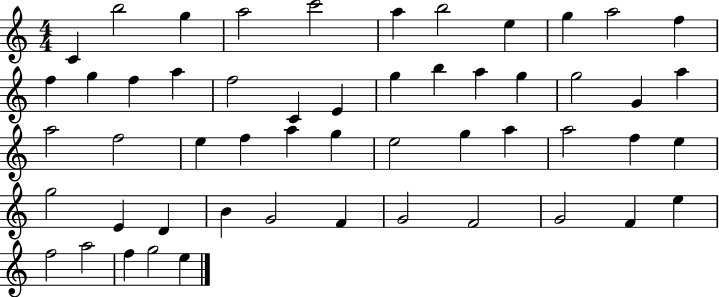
{
  \clef treble
  \numericTimeSignature
  \time 4/4
  \key c \major
  c'4 b''2 g''4 | a''2 c'''2 | a''4 b''2 e''4 | g''4 a''2 f''4 | \break f''4 g''4 f''4 a''4 | f''2 c'4 e'4 | g''4 b''4 a''4 g''4 | g''2 g'4 a''4 | \break a''2 f''2 | e''4 f''4 a''4 g''4 | e''2 g''4 a''4 | a''2 f''4 e''4 | \break g''2 e'4 d'4 | b'4 g'2 f'4 | g'2 f'2 | g'2 f'4 e''4 | \break f''2 a''2 | f''4 g''2 e''4 | \bar "|."
}